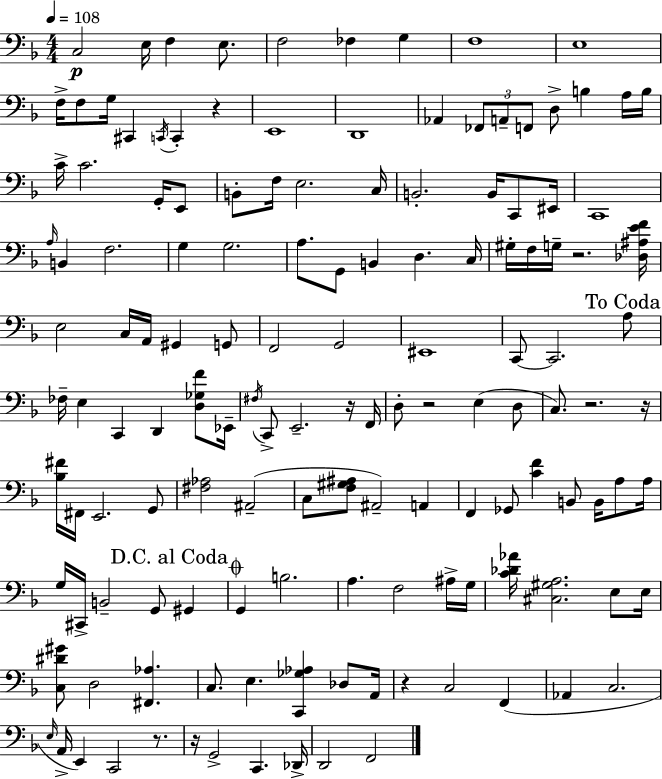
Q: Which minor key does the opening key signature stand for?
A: D minor